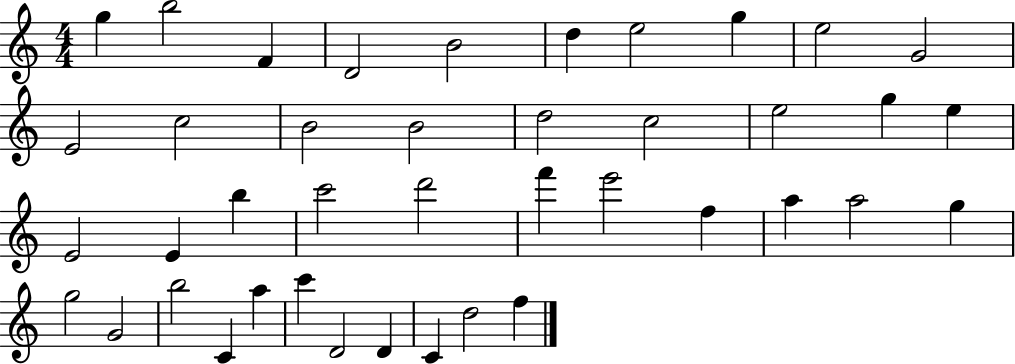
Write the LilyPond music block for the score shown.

{
  \clef treble
  \numericTimeSignature
  \time 4/4
  \key c \major
  g''4 b''2 f'4 | d'2 b'2 | d''4 e''2 g''4 | e''2 g'2 | \break e'2 c''2 | b'2 b'2 | d''2 c''2 | e''2 g''4 e''4 | \break e'2 e'4 b''4 | c'''2 d'''2 | f'''4 e'''2 f''4 | a''4 a''2 g''4 | \break g''2 g'2 | b''2 c'4 a''4 | c'''4 d'2 d'4 | c'4 d''2 f''4 | \break \bar "|."
}